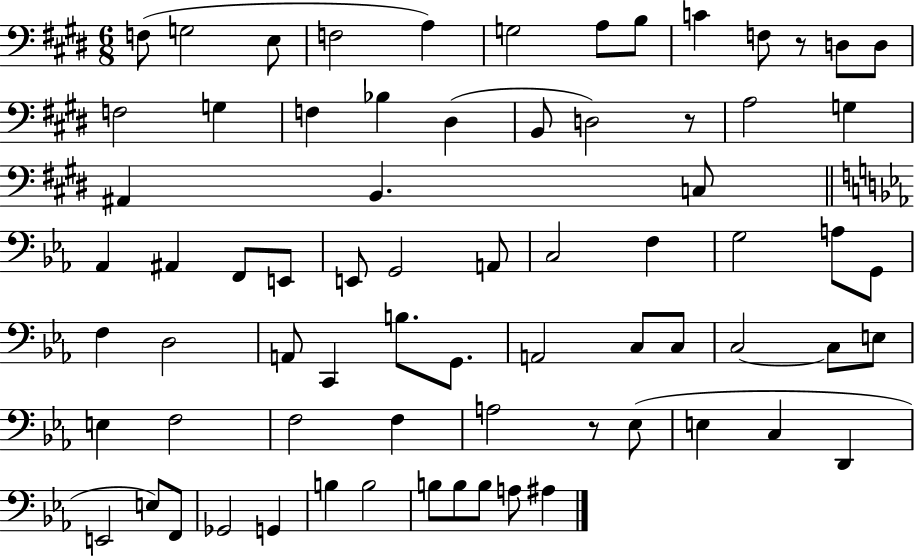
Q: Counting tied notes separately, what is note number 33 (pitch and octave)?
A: F3